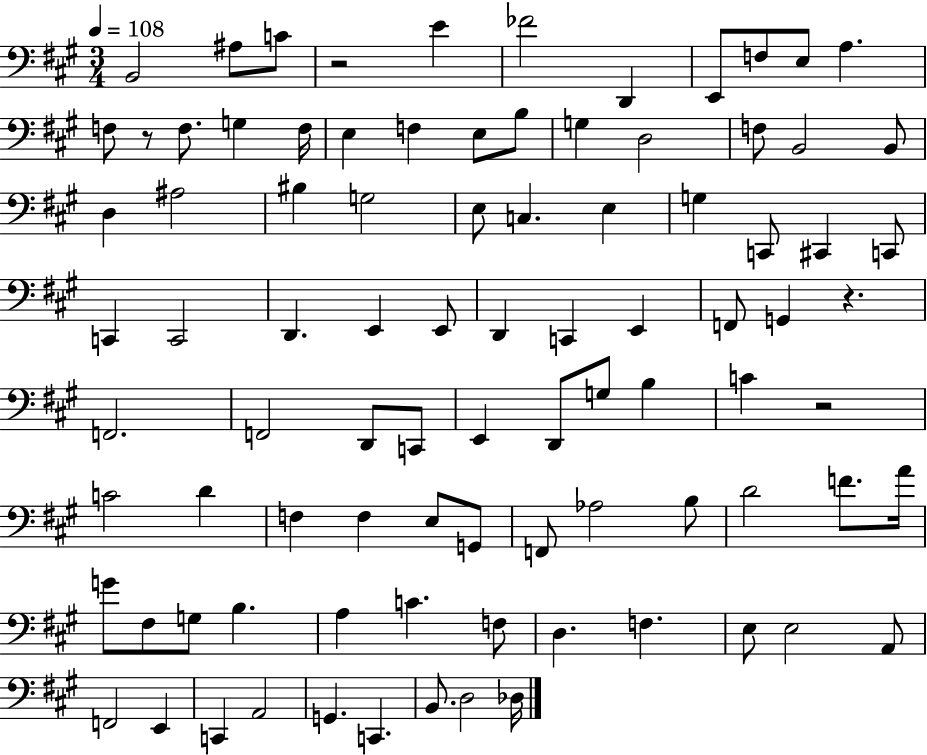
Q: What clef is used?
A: bass